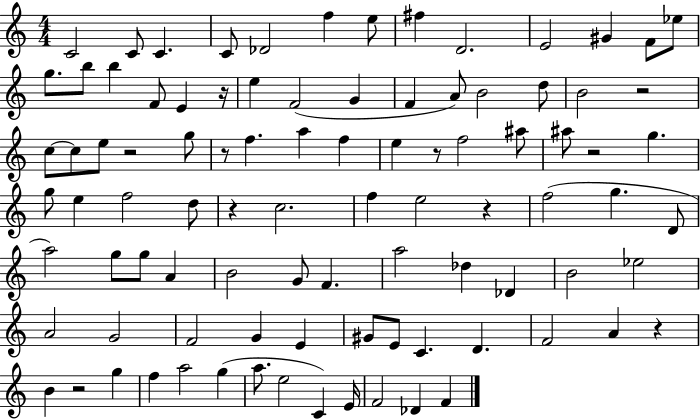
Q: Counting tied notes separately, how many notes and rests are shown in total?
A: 93